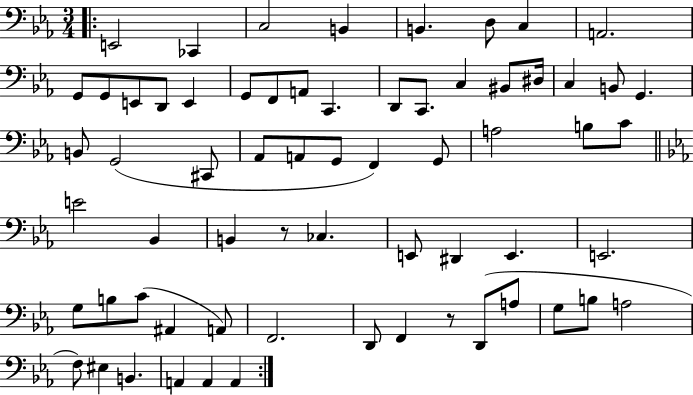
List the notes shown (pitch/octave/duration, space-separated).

E2/h Cb2/q C3/h B2/q B2/q. D3/e C3/q A2/h. G2/e G2/e E2/e D2/e E2/q G2/e F2/e A2/e C2/q. D2/e C2/e. C3/q B#2/e D#3/s C3/q B2/e G2/q. B2/e G2/h C#2/e Ab2/e A2/e G2/e F2/q G2/e A3/h B3/e C4/e E4/h Bb2/q B2/q R/e Cb3/q. E2/e D#2/q E2/q. E2/h. G3/e B3/e C4/e A#2/q A2/e F2/h. D2/e F2/q R/e D2/e A3/e G3/e B3/e A3/h F3/e E#3/q B2/q. A2/q A2/q A2/q